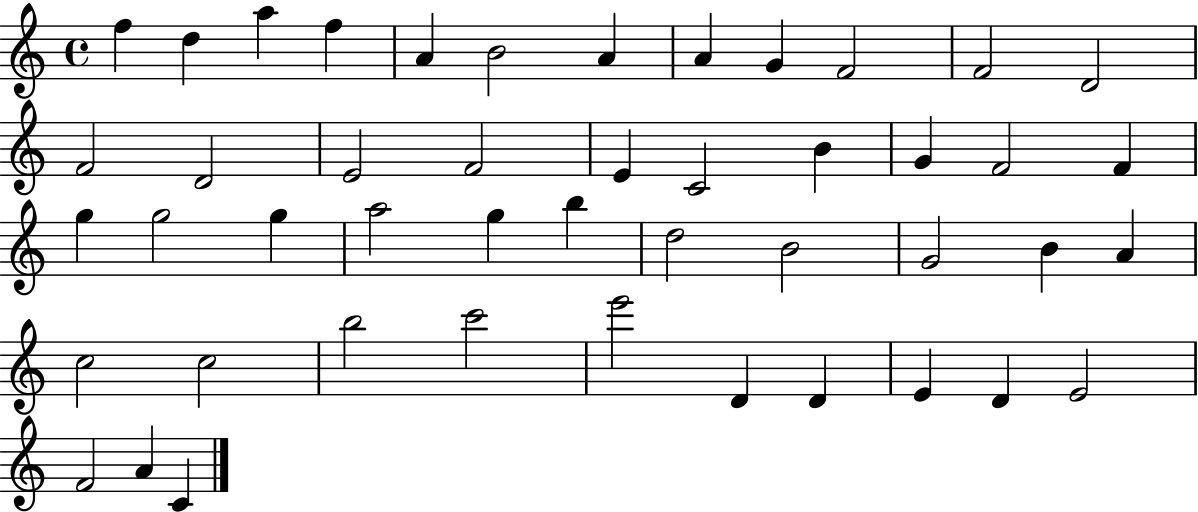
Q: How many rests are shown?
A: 0